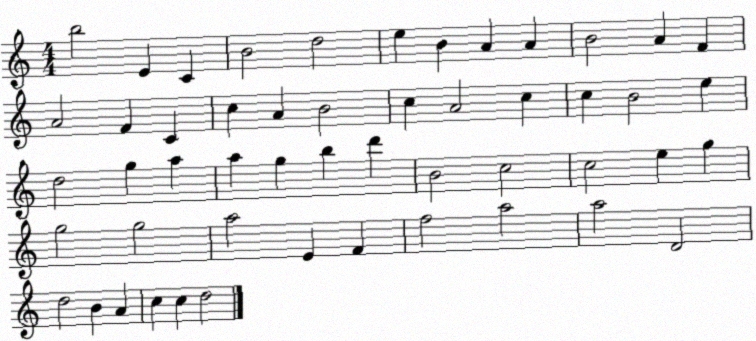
X:1
T:
M:4/4
L:1/8
K:C
b4 E2 C2 | B4 d4 | e2 B2 A2 A2 | B4 A2 F2 |
A4 F2 C2 | c2 A2 B4 | c2 A4 c2 | c2 B4 e2 |
d4 g2 a2 | a2 g2 b2 d'2 | B4 c4 | c4 e2 g2 |
g4 g4 | a4 E2 F2 | f4 a4 | a4 D4 |
d4 B2 A2 | c2 c2 d4 |]